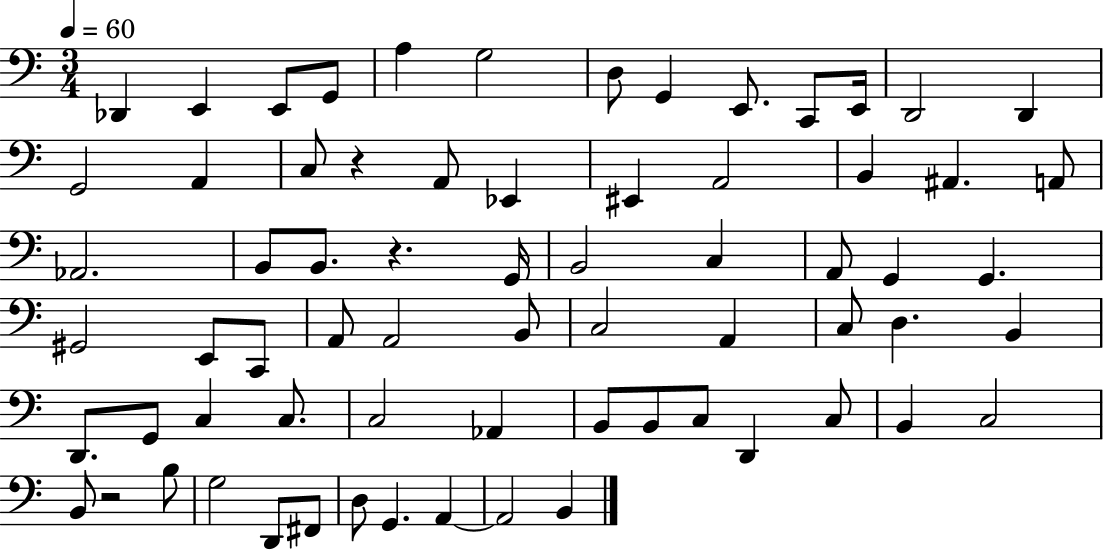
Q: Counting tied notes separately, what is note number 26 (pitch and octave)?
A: B2